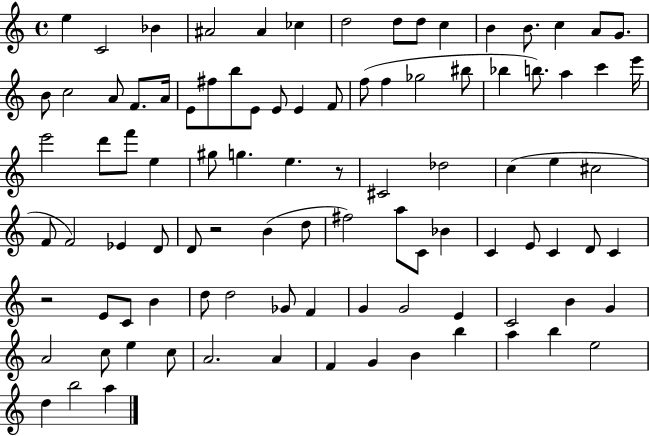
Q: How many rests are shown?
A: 3